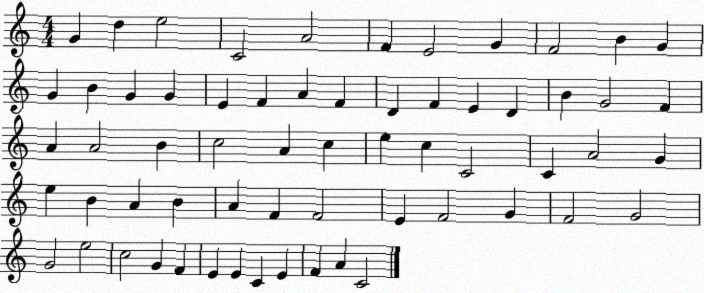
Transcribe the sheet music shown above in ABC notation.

X:1
T:
M:4/4
L:1/8
K:C
G2 d2 e4 | C4 A4 | F2 E4 G2 | F4 B2 G2 |
G2 B2 G2 G2 | E2 F2 A2 F2 | D2 F2 E2 D2 | B2 G4 F2 |
A2 A4 B2 | c4 A2 c2 | e2 c2 C4 | C2 A4 G2 |
e2 B2 A2 B2 | A2 F2 F4 | E2 F4 G2 | F4 G4 |
G4 e4 | c4 G2 F2 | E2 E2 C2 E2 | F2 A2 C4 |]